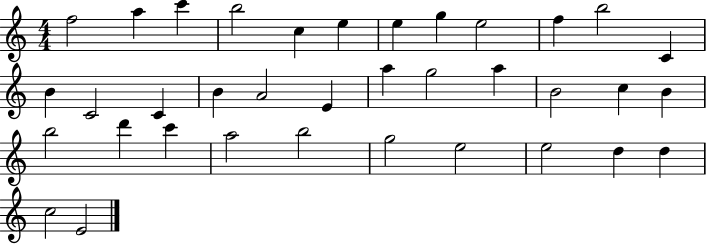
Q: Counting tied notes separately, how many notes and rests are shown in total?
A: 36